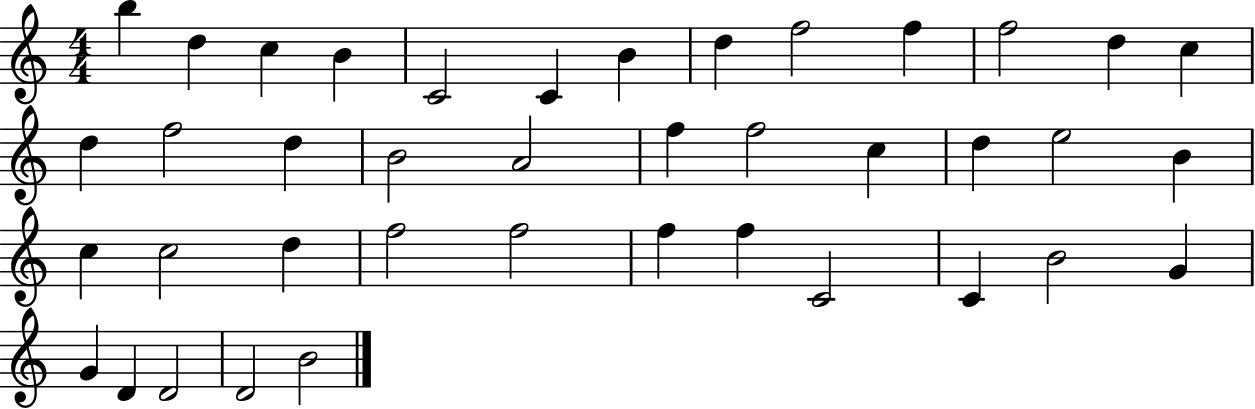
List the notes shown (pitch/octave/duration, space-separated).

B5/q D5/q C5/q B4/q C4/h C4/q B4/q D5/q F5/h F5/q F5/h D5/q C5/q D5/q F5/h D5/q B4/h A4/h F5/q F5/h C5/q D5/q E5/h B4/q C5/q C5/h D5/q F5/h F5/h F5/q F5/q C4/h C4/q B4/h G4/q G4/q D4/q D4/h D4/h B4/h